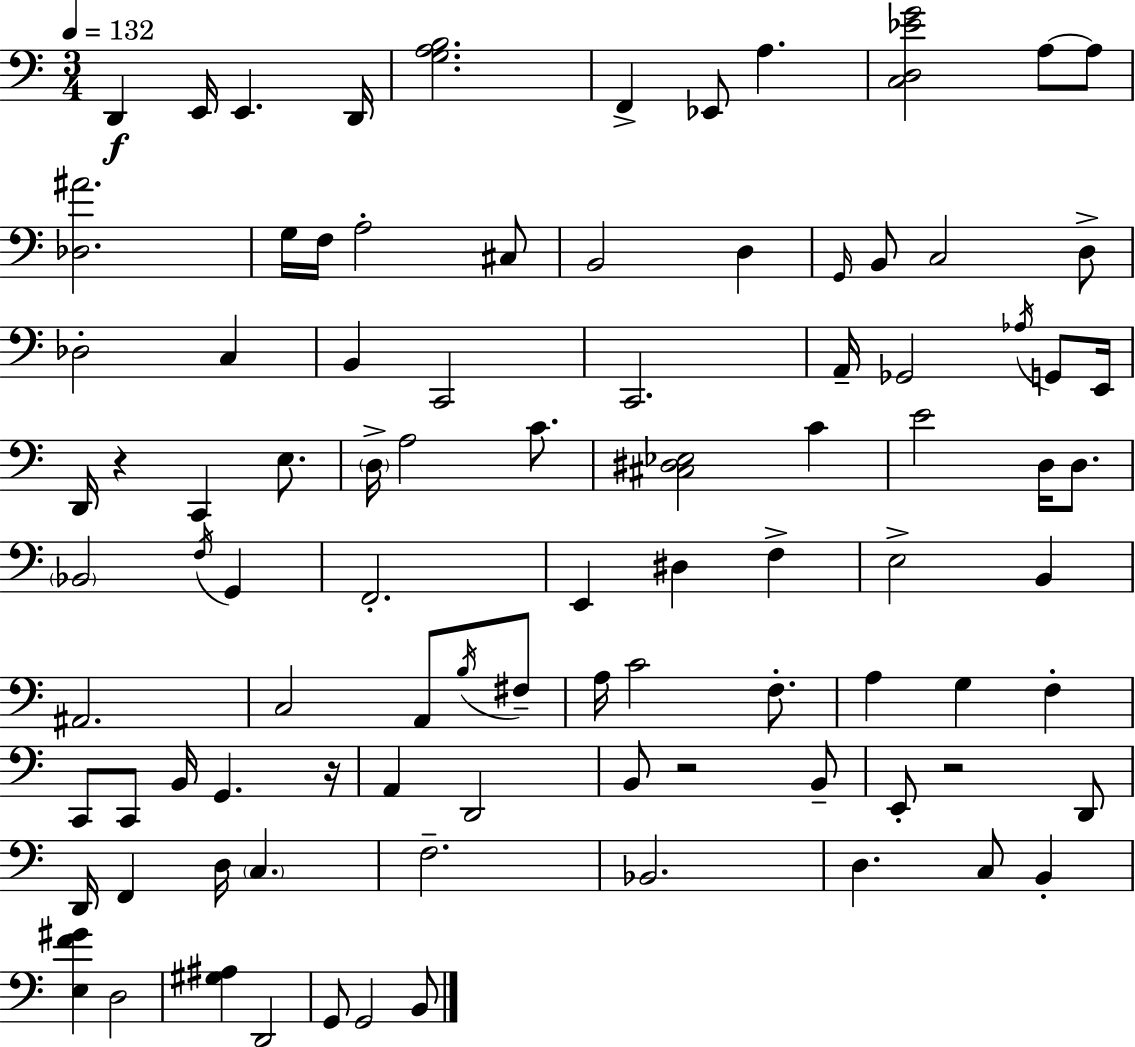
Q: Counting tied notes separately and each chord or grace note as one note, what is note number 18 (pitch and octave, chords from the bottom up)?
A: D3